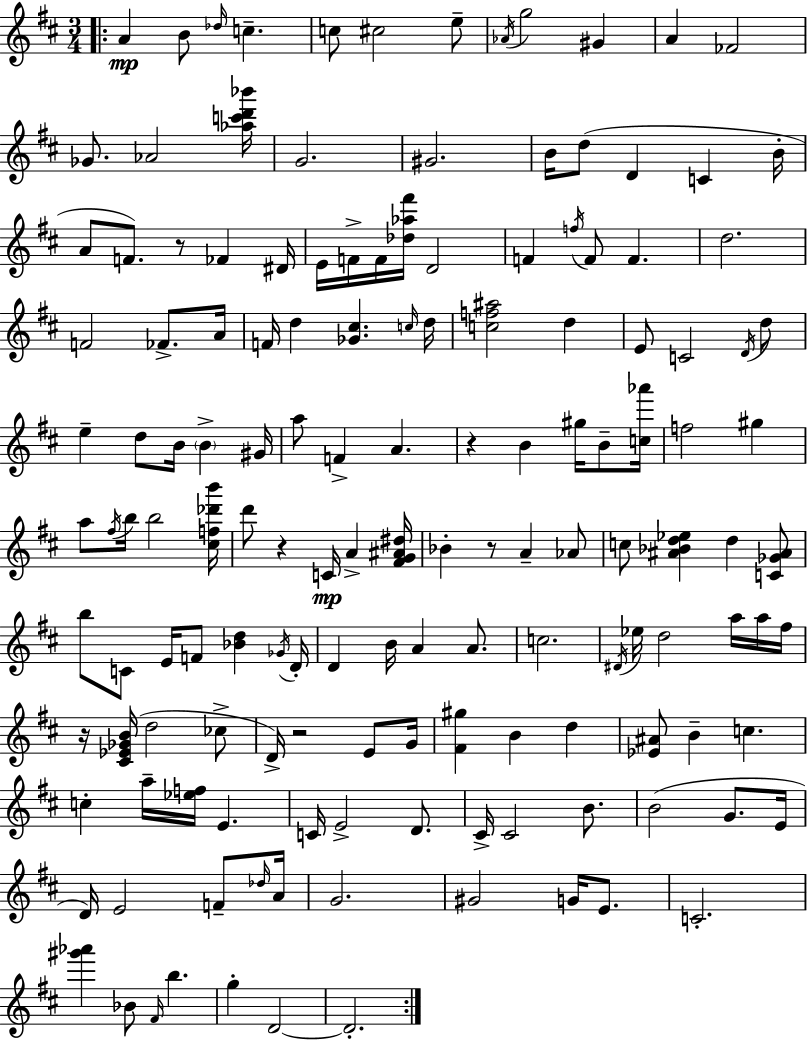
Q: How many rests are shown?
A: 6